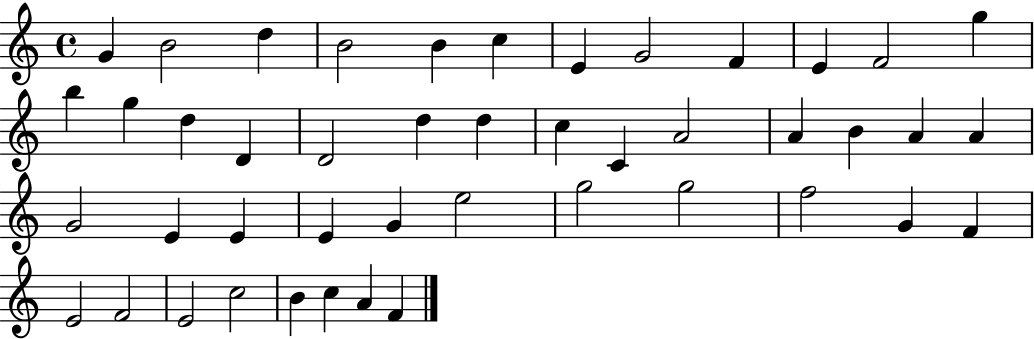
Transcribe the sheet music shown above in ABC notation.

X:1
T:
M:C
L:1/8
K:C
G2 B4 d2 | B4 B2 c2 | E2 G4 F2 | E2 F4 g2 |
b2 g2 d2 D2 | D4 d2 d2 | c2 C2 A4 | A2 B2 A2 A2 |
G4 E2 E2 | E2 G2 e4 | g4 g4 | f4 G2 F2 |
E4 F4 | E4 c4 | B2 c2 A2 F2 |]